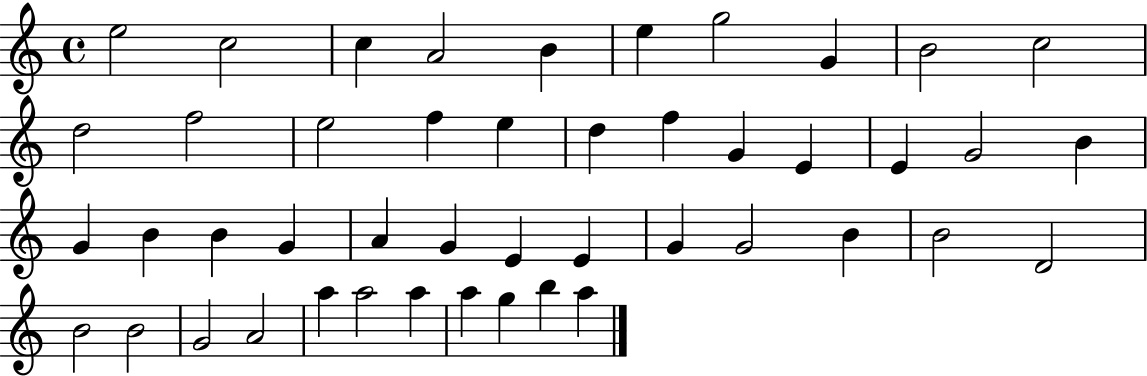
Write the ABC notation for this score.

X:1
T:
M:C
L:1/8
K:C
e4 c4 | c2 A4 B2 | e2 g4 G2 | B4 c4 |
d4 f4 | e4 f2 e2 | d2 f2 G2 E2 | E2 G4 B2 |
G2 B2 B2 G2 | A2 G2 E2 E2 | G2 G4 B2 | B4 D4 |
B4 B4 | G4 A4 | a2 a4 a2 | a2 g2 b2 a2 |]